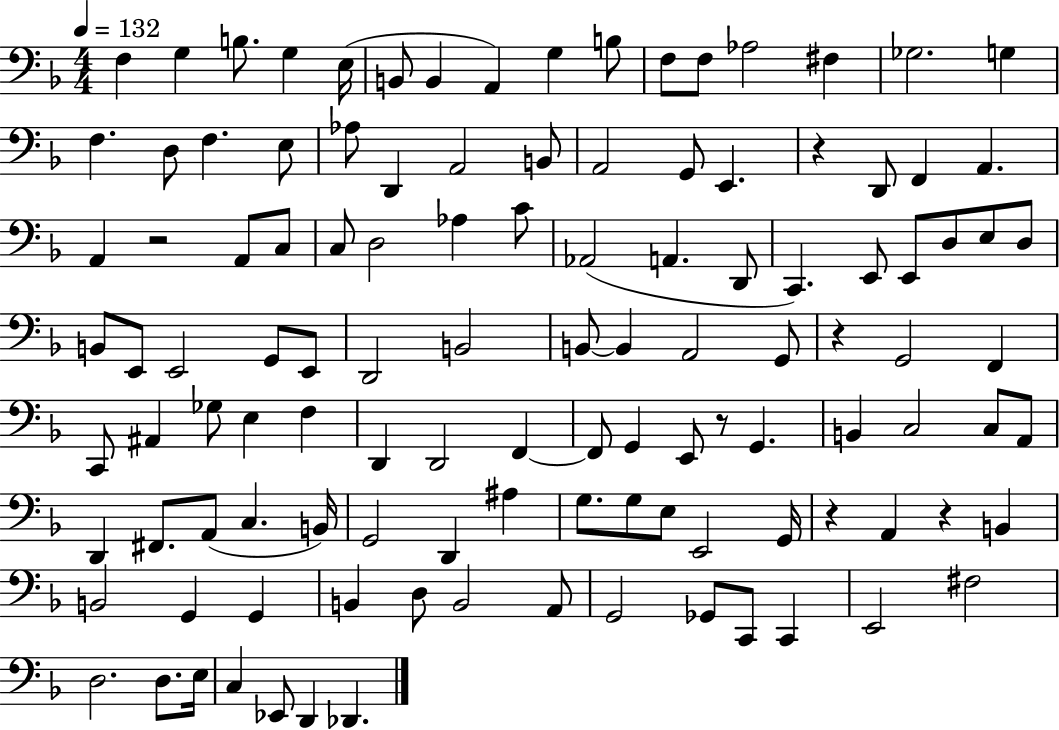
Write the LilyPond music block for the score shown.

{
  \clef bass
  \numericTimeSignature
  \time 4/4
  \key f \major
  \tempo 4 = 132
  f4 g4 b8. g4 e16( | b,8 b,4 a,4) g4 b8 | f8 f8 aes2 fis4 | ges2. g4 | \break f4. d8 f4. e8 | aes8 d,4 a,2 b,8 | a,2 g,8 e,4. | r4 d,8 f,4 a,4. | \break a,4 r2 a,8 c8 | c8 d2 aes4 c'8 | aes,2( a,4. d,8 | c,4.) e,8 e,8 d8 e8 d8 | \break b,8 e,8 e,2 g,8 e,8 | d,2 b,2 | b,8~ b,4 a,2 g,8 | r4 g,2 f,4 | \break c,8 ais,4 ges8 e4 f4 | d,4 d,2 f,4~ | f,8 g,4 e,8 r8 g,4. | b,4 c2 c8 a,8 | \break d,4 fis,8. a,8( c4. b,16) | g,2 d,4 ais4 | g8. g8 e8 e,2 g,16 | r4 a,4 r4 b,4 | \break b,2 g,4 g,4 | b,4 d8 b,2 a,8 | g,2 ges,8 c,8 c,4 | e,2 fis2 | \break d2. d8. e16 | c4 ees,8 d,4 des,4. | \bar "|."
}